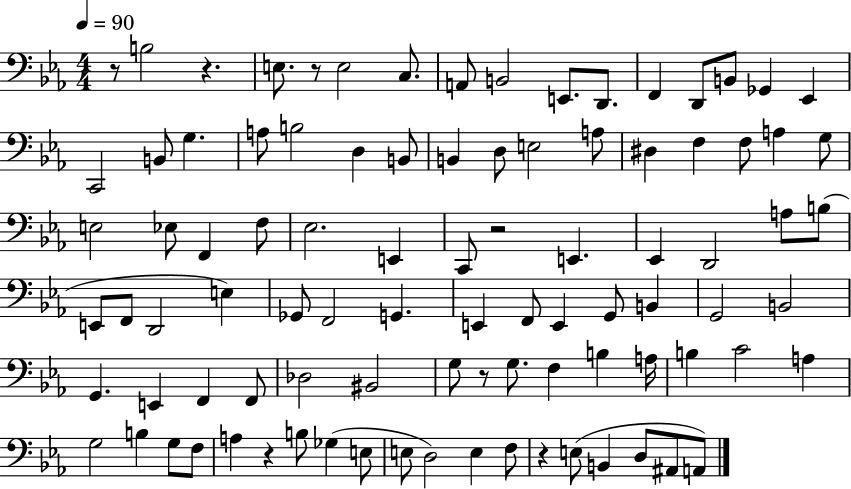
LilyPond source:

{
  \clef bass
  \numericTimeSignature
  \time 4/4
  \key ees \major
  \tempo 4 = 90
  r8 b2 r4. | e8. r8 e2 c8. | a,8 b,2 e,8. d,8. | f,4 d,8 b,8 ges,4 ees,4 | \break c,2 b,8 g4. | a8 b2 d4 b,8 | b,4 d8 e2 a8 | dis4 f4 f8 a4 g8 | \break e2 ees8 f,4 f8 | ees2. e,4 | c,8 r2 e,4. | ees,4 d,2 a8 b8( | \break e,8 f,8 d,2 e4) | ges,8 f,2 g,4. | e,4 f,8 e,4 g,8 b,4 | g,2 b,2 | \break g,4. e,4 f,4 f,8 | des2 bis,2 | g8 r8 g8. f4 b4 a16 | b4 c'2 a4 | \break g2 b4 g8 f8 | a4 r4 b8 ges4( e8 | e8 d2) e4 f8 | r4 e8( b,4 d8 ais,8 a,8) | \break \bar "|."
}